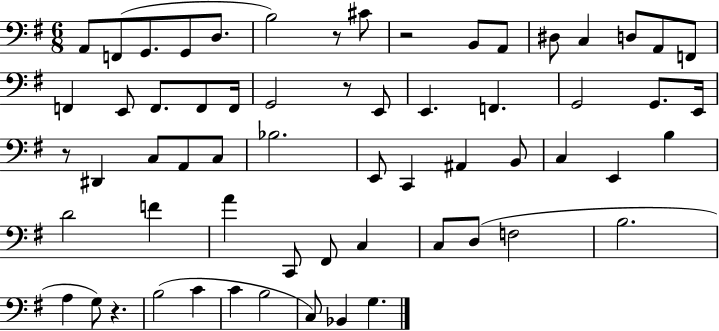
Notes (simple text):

A2/e F2/e G2/e. G2/e D3/e. B3/h R/e C#4/e R/h B2/e A2/e D#3/e C3/q D3/e A2/e F2/e F2/q E2/e F2/e. F2/e F2/s G2/h R/e E2/e E2/q. F2/q. G2/h G2/e. E2/s R/e D#2/q C3/e A2/e C3/e Bb3/h. E2/e C2/q A#2/q B2/e C3/q E2/q B3/q D4/h F4/q A4/q C2/e F#2/e C3/q C3/e D3/e F3/h B3/h. A3/q G3/e R/q. B3/h C4/q C4/q B3/h C3/e Bb2/q G3/q.